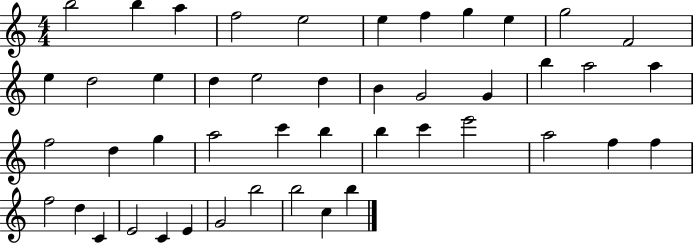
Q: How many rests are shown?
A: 0